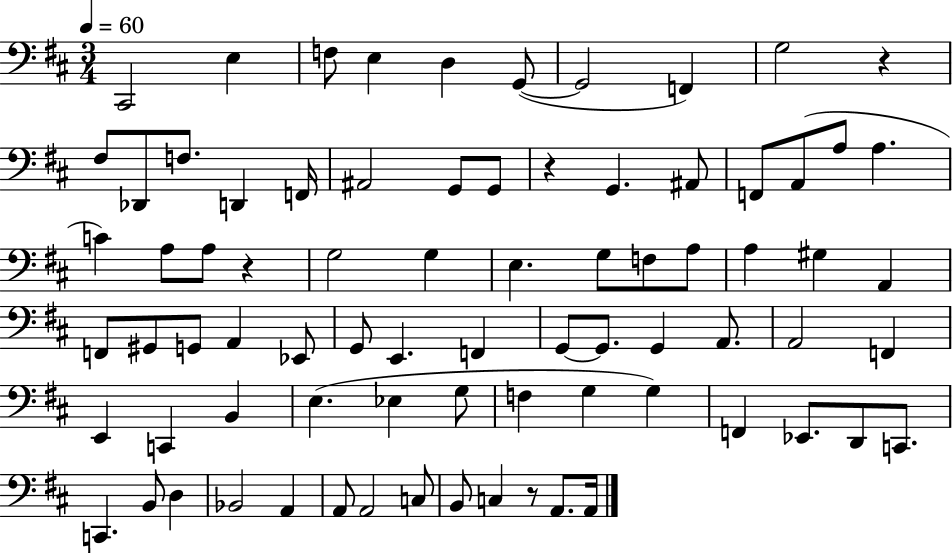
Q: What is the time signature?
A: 3/4